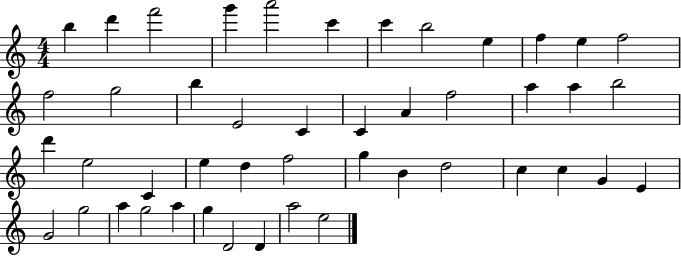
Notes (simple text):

B5/q D6/q F6/h G6/q A6/h C6/q C6/q B5/h E5/q F5/q E5/q F5/h F5/h G5/h B5/q E4/h C4/q C4/q A4/q F5/h A5/q A5/q B5/h D6/q E5/h C4/q E5/q D5/q F5/h G5/q B4/q D5/h C5/q C5/q G4/q E4/q G4/h G5/h A5/q G5/h A5/q G5/q D4/h D4/q A5/h E5/h